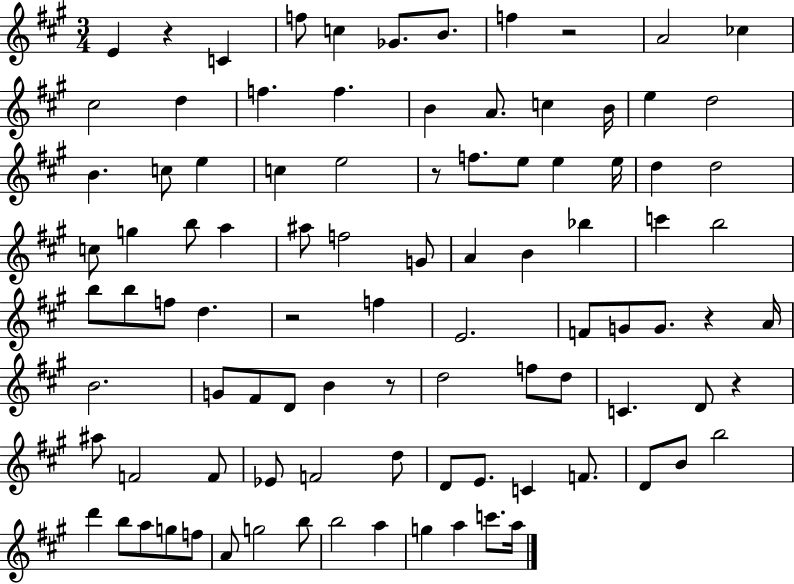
E4/q R/q C4/q F5/e C5/q Gb4/e. B4/e. F5/q R/h A4/h Cb5/q C#5/h D5/q F5/q. F5/q. B4/q A4/e. C5/q B4/s E5/q D5/h B4/q. C5/e E5/q C5/q E5/h R/e F5/e. E5/e E5/q E5/s D5/q D5/h C5/e G5/q B5/e A5/q A#5/e F5/h G4/e A4/q B4/q Bb5/q C6/q B5/h B5/e B5/e F5/e D5/q. R/h F5/q E4/h. F4/e G4/e G4/e. R/q A4/s B4/h. G4/e F#4/e D4/e B4/q R/e D5/h F5/e D5/e C4/q. D4/e R/q A#5/e F4/h F4/e Eb4/e F4/h D5/e D4/e E4/e. C4/q F4/e. D4/e B4/e B5/h D6/q B5/e A5/e G5/e F5/e A4/e G5/h B5/e B5/h A5/q G5/q A5/q C6/e. A5/s